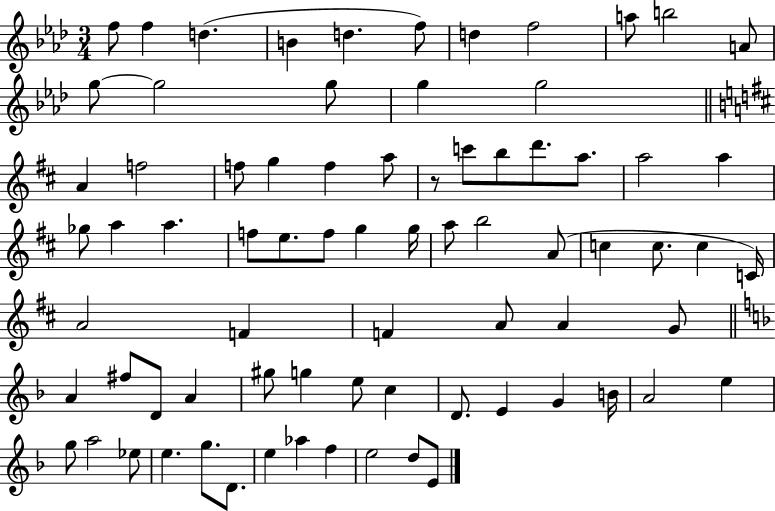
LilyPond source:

{
  \clef treble
  \numericTimeSignature
  \time 3/4
  \key aes \major
  f''8 f''4 d''4.( | b'4 d''4. f''8) | d''4 f''2 | a''8 b''2 a'8 | \break g''8~ g''2 g''8 | g''4 g''2 | \bar "||" \break \key d \major a'4 f''2 | f''8 g''4 f''4 a''8 | r8 c'''8 b''8 d'''8. a''8. | a''2 a''4 | \break ges''8 a''4 a''4. | f''8 e''8. f''8 g''4 g''16 | a''8 b''2 a'8( | c''4 c''8. c''4 c'16) | \break a'2 f'4 | f'4 a'8 a'4 g'8 | \bar "||" \break \key d \minor a'4 fis''8 d'8 a'4 | gis''8 g''4 e''8 c''4 | d'8. e'4 g'4 b'16 | a'2 e''4 | \break g''8 a''2 ees''8 | e''4. g''8. d'8. | e''4 aes''4 f''4 | e''2 d''8 e'8 | \break \bar "|."
}